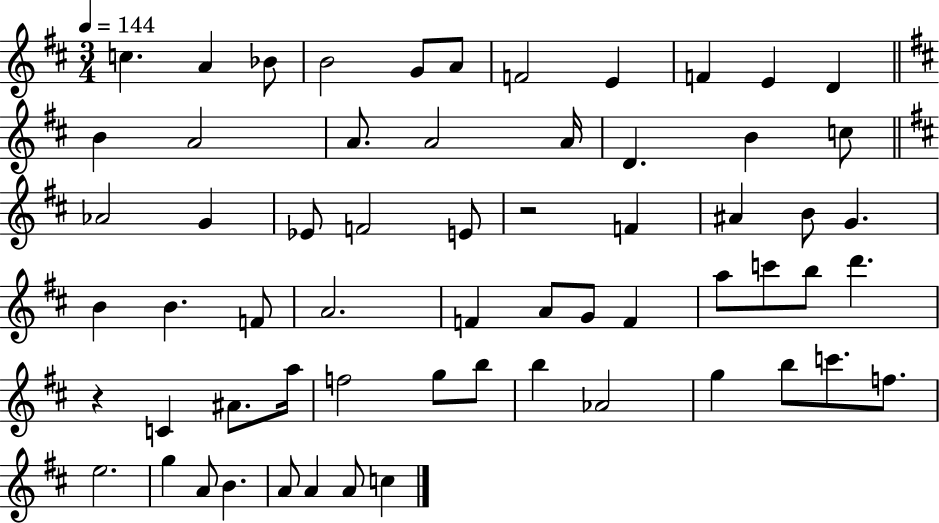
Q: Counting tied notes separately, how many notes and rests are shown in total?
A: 62